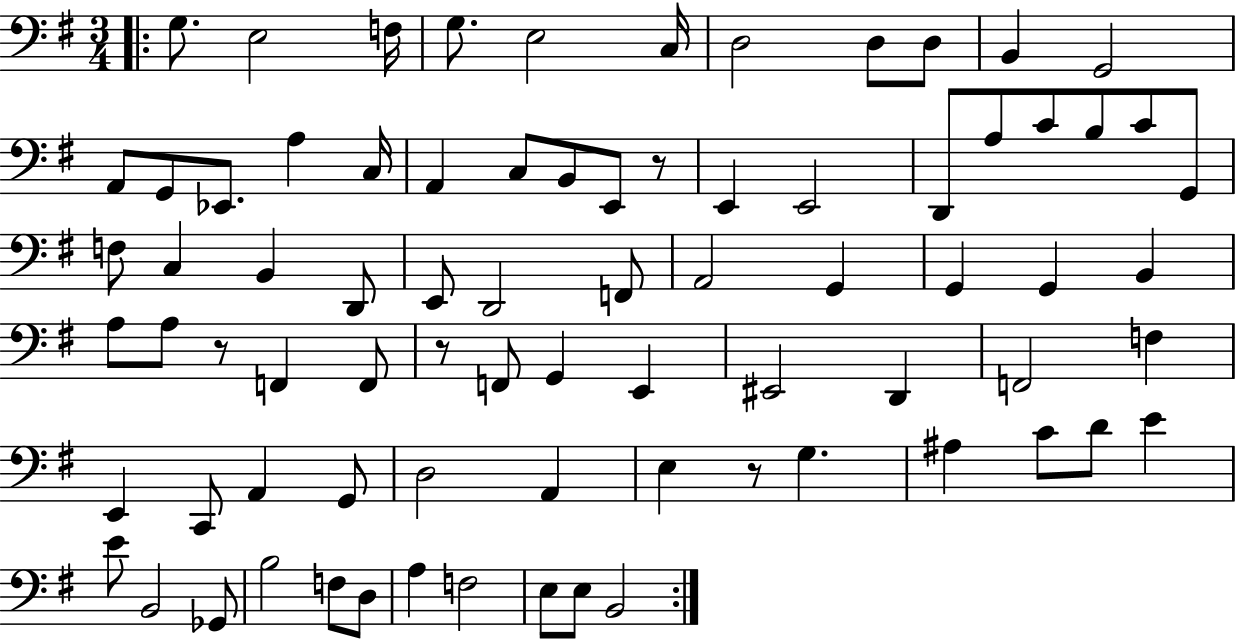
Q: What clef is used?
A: bass